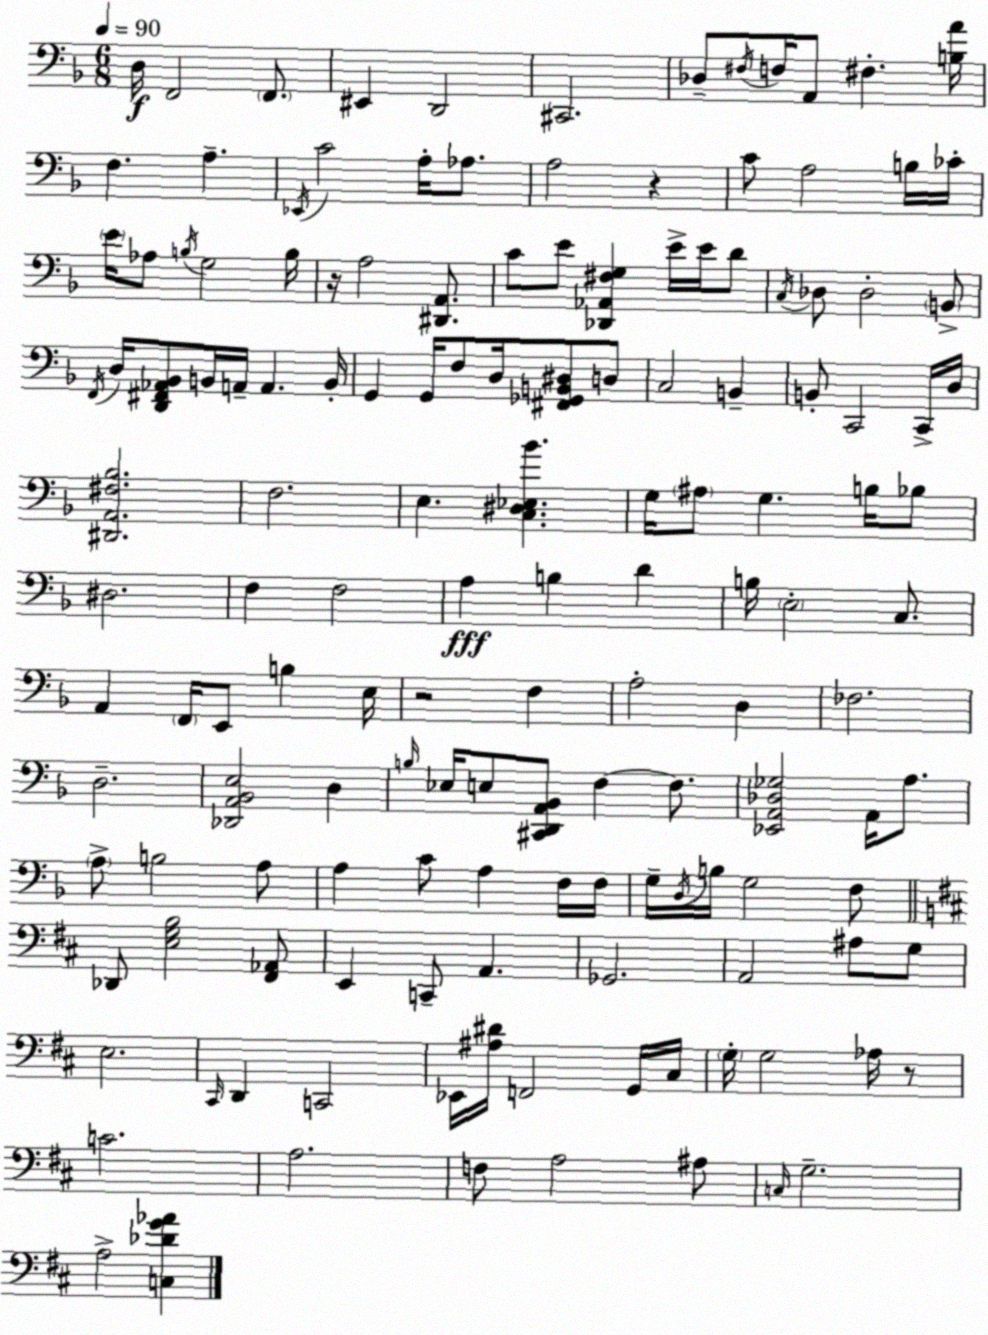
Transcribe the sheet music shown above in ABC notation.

X:1
T:
M:6/8
L:1/8
Q:1/4=90
K:Dm clef=bass
!f!D,/2 F,,4 F,,3/2 | ^E,,2 D,,4 | ^C,,6 | !tenuto!_D, {/^F,/2} =F,/2 A,, .^F,3 [=B,A]/2 |
F,3 !tenuto!A,3 | {/_E,,/2} C4 .A,/2 _A,3/2 | A,4 z2 | C A,4 =B,/2 ._C/2 |
E/2 _A, {/=B,/2} G,4 =B,/2 | z/2 A,4 [^D,,A,,]3/2 | C E [_D,,_A,,^F,G,]2 !accent!E/2 E/2 =D | {/C,/2} _D, ._D,4 !accent!=B,, |
{/F,,/2} D,/2 [D,,^F,,_A,,B,,] =B,,/2 !tenuto!=A,,/2 =A,,3 .=B,,/2 | G,,2 G,,/2 F, D,/2 [^F,,_G,,=B,,^D,] =D, | C,4 !tenuto!=B,,2 | .=B,, C,,4 !accent!C,,/2 D,/2 |
[^D,,A,,^F,B,]6 | F,6 | E,3 [C,^D,_E,B]3 | G,/2 ^A, G,3 =B,/2 _B, |
^D,6 | F,2 F,4 | !fff!A,2 =B,2 D2 | =B,/2 .E,4 C,3/2 |
A,,2 F,,/2 E,, =B,2 E,/2 | z4 F,2 | .A,4 D,2 | _F,6 |
!tenuto!D,6 | [_D,,A,,B,,E,]4 =D,2 | {=B,/2} _E,/2 =E, [^C,,D,,A,,_B,,] F,2- F,3/2 | [_E,,A,,_D,_G,]4 A,,/2 A,3/2 |
!accent!A, =B,4 A, | A,2 C A,2 F,/2 F,/2 | !tenuto!G,/2 {/D,/2} =B,/2 G,4 F, ||
K:D clef=bass
_D,, [E,G,B,]4 [F,,_A,,] | E,,2 !tenuto!=C,, A,,3 | _G,,6 | A,,4 ^A, G, |
E,6 | {C,,/2} D,,2 =C,,4 | _E,,/2 [^A,^D]/2 =F,,4 G,,/2 C,/2 | .G,/2 G,4 _A,/2 z |
=C6 | A,6 | =F, A,4 ^A, | {=C,/2} !tenuto!G,6 |
!accent!A,4 [=C,_DG_A]2 |]